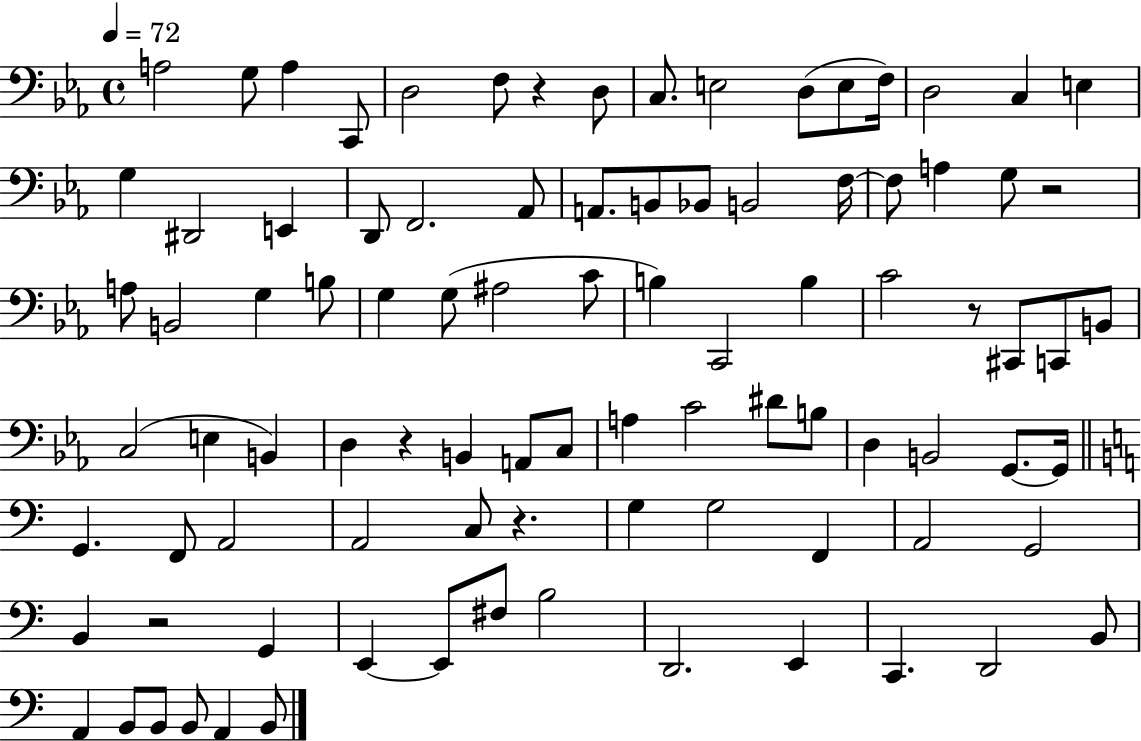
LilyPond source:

{
  \clef bass
  \time 4/4
  \defaultTimeSignature
  \key ees \major
  \tempo 4 = 72
  a2 g8 a4 c,8 | d2 f8 r4 d8 | c8. e2 d8( e8 f16) | d2 c4 e4 | \break g4 dis,2 e,4 | d,8 f,2. aes,8 | a,8. b,8 bes,8 b,2 f16~ | f8 a4 g8 r2 | \break a8 b,2 g4 b8 | g4 g8( ais2 c'8 | b4) c,2 b4 | c'2 r8 cis,8 c,8 b,8 | \break c2( e4 b,4) | d4 r4 b,4 a,8 c8 | a4 c'2 dis'8 b8 | d4 b,2 g,8.~ g,16 | \break \bar "||" \break \key c \major g,4. f,8 a,2 | a,2 c8 r4. | g4 g2 f,4 | a,2 g,2 | \break b,4 r2 g,4 | e,4~ e,8 fis8 b2 | d,2. e,4 | c,4. d,2 b,8 | \break a,4 b,8 b,8 b,8 a,4 b,8 | \bar "|."
}